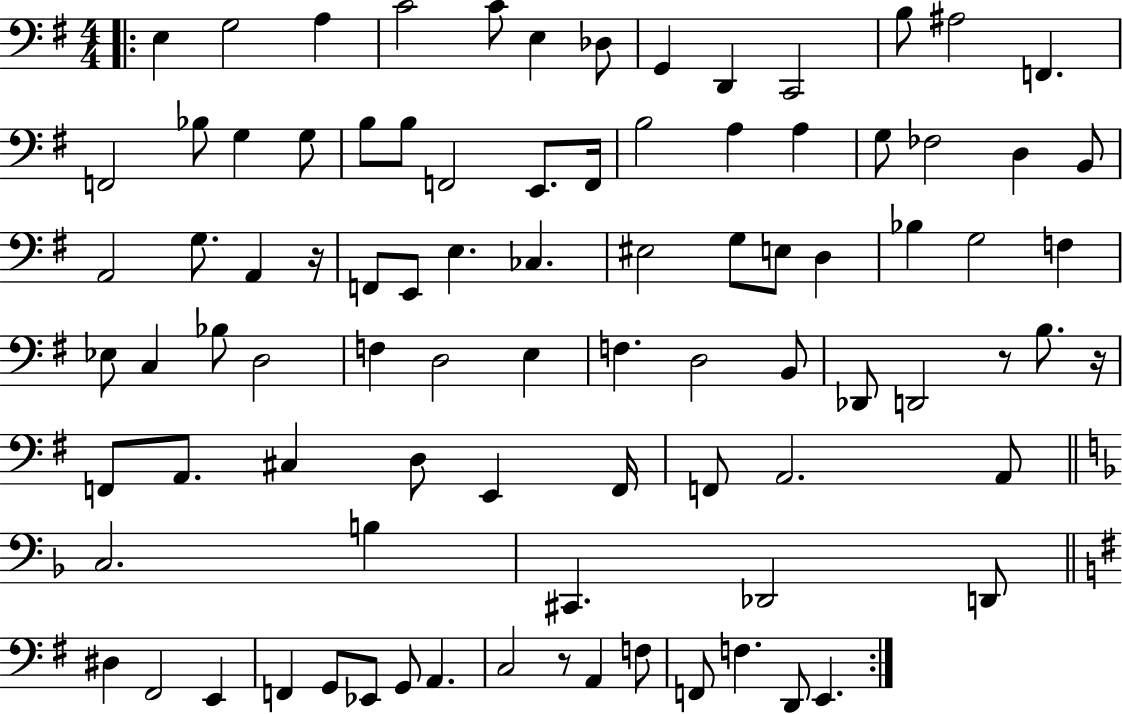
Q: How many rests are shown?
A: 4